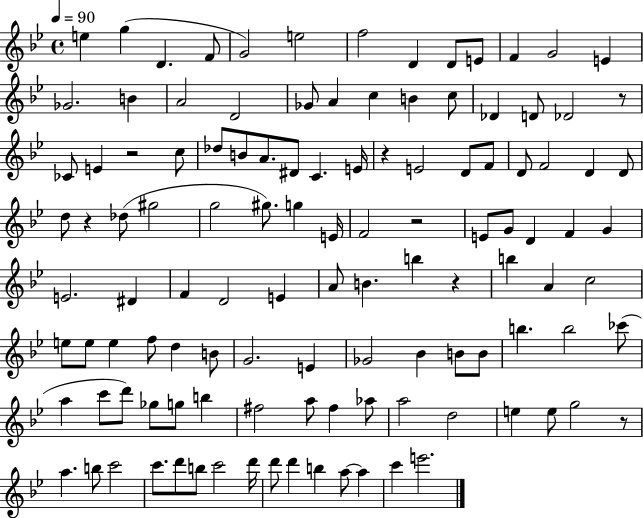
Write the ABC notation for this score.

X:1
T:
M:C
L:1/8
Q:1/4=90
K:Bb
=e2 (g2 D3 F | G4) =e4 | f4 D2 D =E | F2 G4 =E2 |
_G6 =B2 | A4 D4 | _G A2 c2 =B2 c | _D2 =D _D4 z |
_C =E2 z4 =c | _d =B A3/2 ^D C3 =E/2 | z2 =E4 D F | D F4 D2 D |
d z2 (_d ^g4 | g4 ^g3/2) =g2 =E/2 | F4 z4 | =E G D2 F2 G2 |
=E6 ^D2 | F2 D4 =E2 | A =B3 =b2 z2 | =b2 A2 c4 |
=e =e =e2 f d2 =B | G6 =E2 | _G4 B2 =B =B | =b3 =b4 (_c' |
a2 c' d') _g =g =b2 | ^f4 a ^f2 _a | a4 d4 | =e2 =e g4 z |
a3 =b c'4 | c'3/2 d' =b c'4 d'/2 | d' d'2 =b2 a- a2 | c'2 =e'6 |]